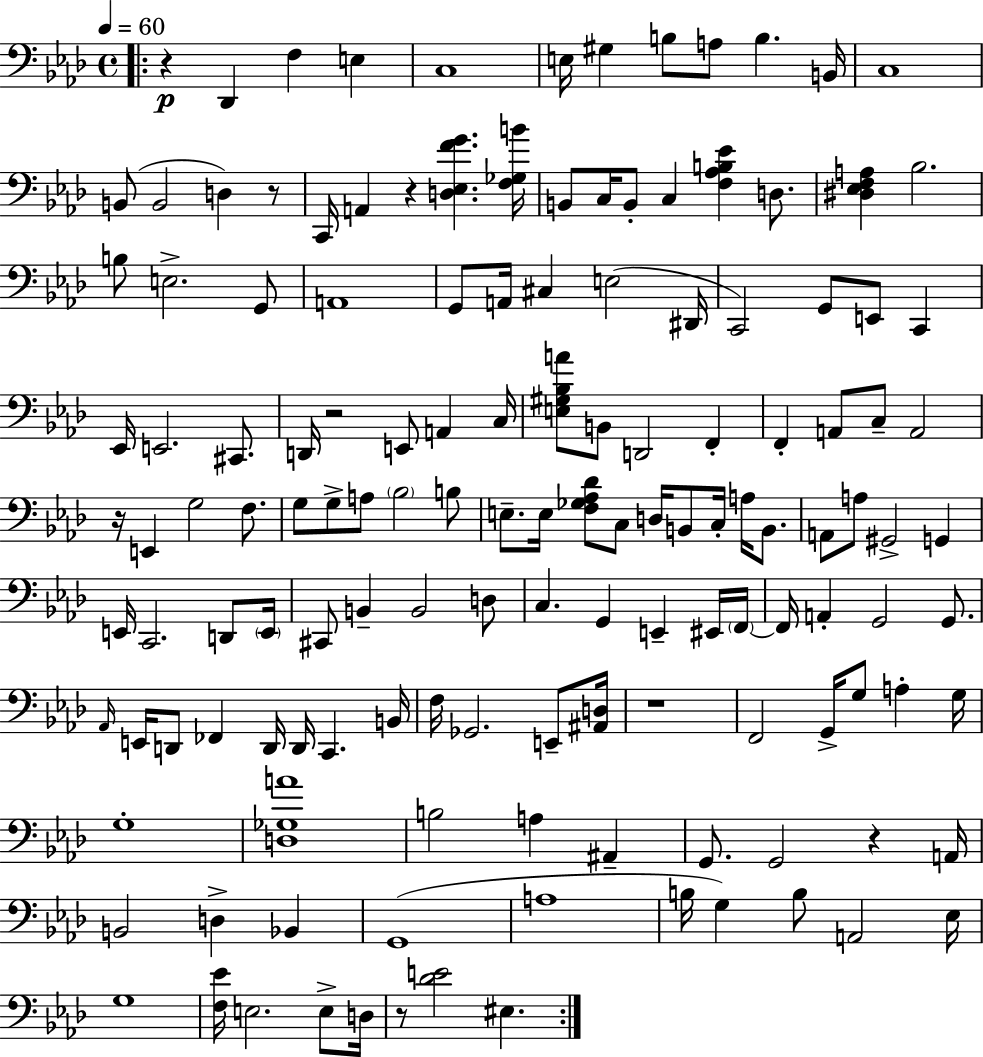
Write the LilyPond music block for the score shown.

{
  \clef bass
  \time 4/4
  \defaultTimeSignature
  \key aes \major
  \tempo 4 = 60
  \repeat volta 2 { \bar ".|:" r4\p des,4 f4 e4 | c1 | e16 gis4 b8 a8 b4. b,16 | c1 | \break b,8( b,2 d4) r8 | c,16 a,4 r4 <d ees f' g'>4. <f ges b'>16 | b,8 c16 b,8-. c4 <f aes b ees'>4 d8. | <dis ees f a>4 bes2. | \break b8 e2.-> g,8 | a,1 | g,8 a,16 cis4 e2( dis,16 | c,2) g,8 e,8 c,4 | \break ees,16 e,2. cis,8. | d,16 r2 e,8 a,4 c16 | <e gis bes a'>8 b,8 d,2 f,4-. | f,4-. a,8 c8-- a,2 | \break r16 e,4 g2 f8. | g8 g8-> a8 \parenthesize bes2 b8 | e8.-- e16 <f ges aes des'>8 c8 d16 b,8 c16-. a16 b,8. | a,8 a8 gis,2-> g,4 | \break e,16 c,2. d,8 \parenthesize e,16 | cis,8 b,4-- b,2 d8 | c4. g,4 e,4-- eis,16 \parenthesize f,16~ | f,16 a,4-. g,2 g,8. | \break \grace { aes,16 } e,16 d,8 fes,4 d,16 d,16 c,4. b,16 | f16 ges,2. e,8-- <ais, d>16 | r1 | f,2 g,16-> g8 a4-. g16 | \break g1-. | <d ges a'>1 | b2 a4 ais,4-- | g,8. g,2 r4 a,16 | \break b,2 d4-> bes,4 | g,1( | a1 | b16 g4) b8 a,2 ees16 | \break g1 | <f ees'>16 e2. e8-> d16 | r8 <des' e'>2 eis4. | }
}